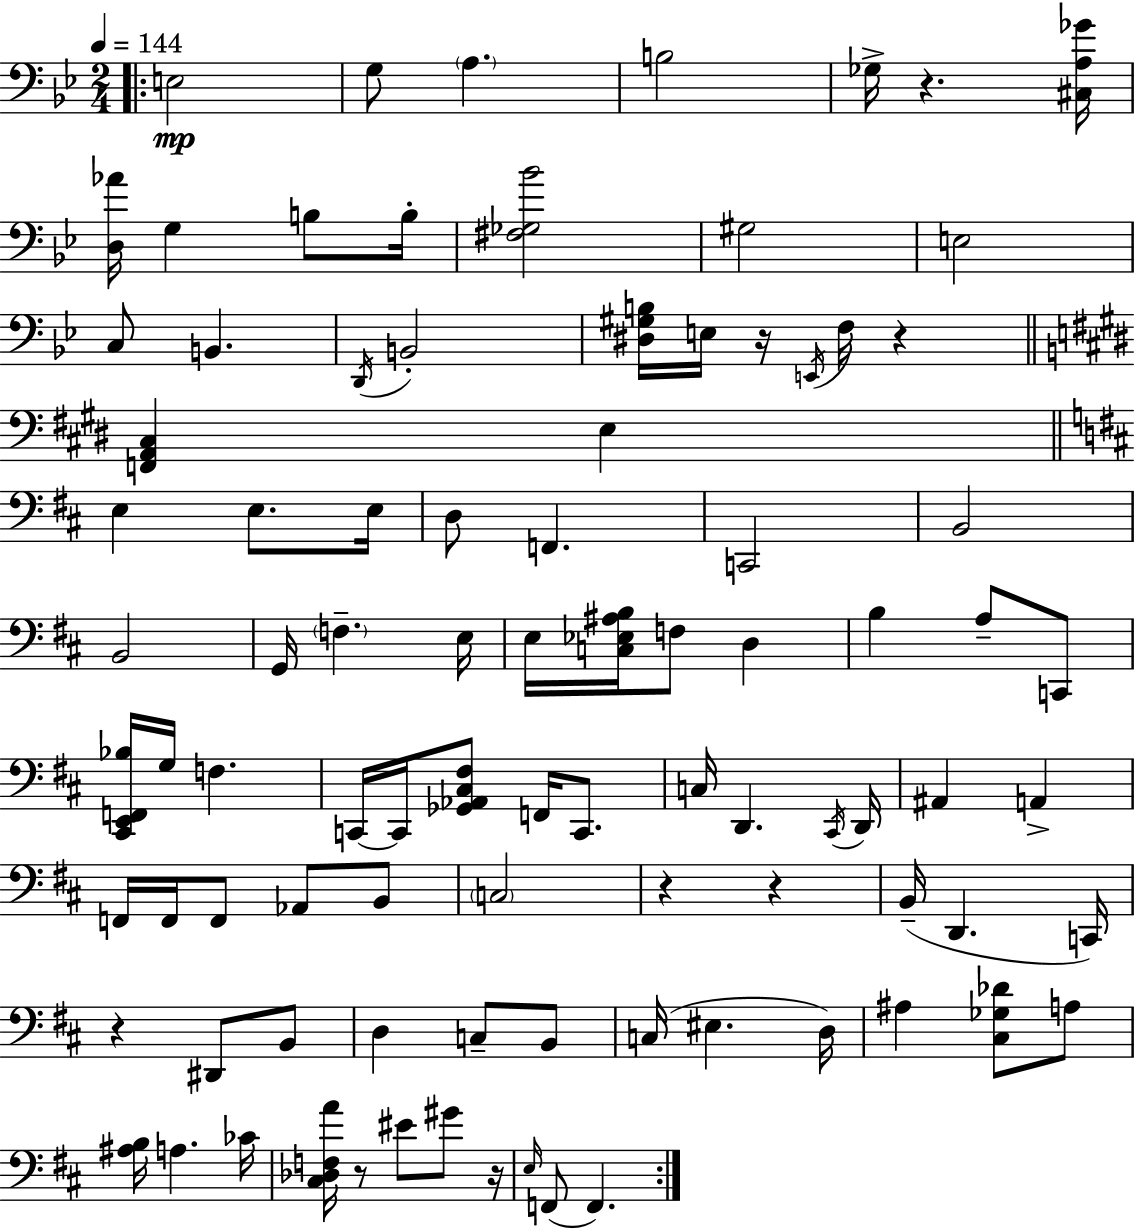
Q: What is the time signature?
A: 2/4